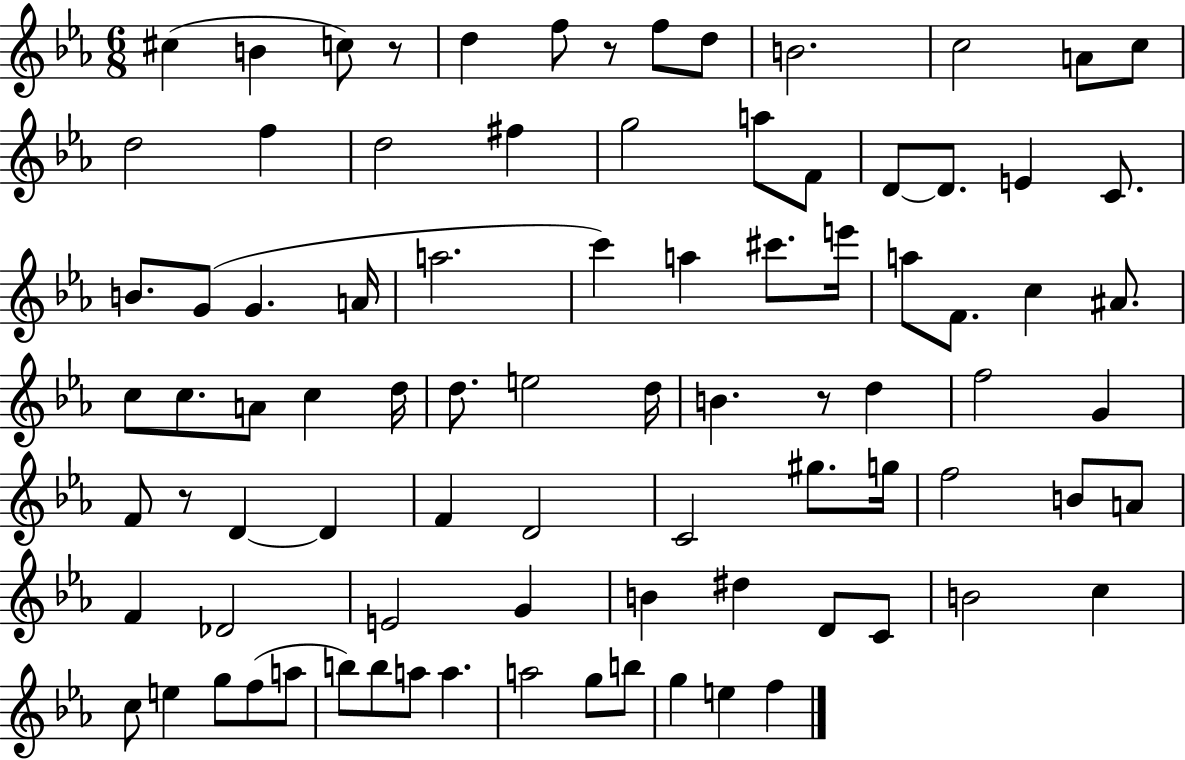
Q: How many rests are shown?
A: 4